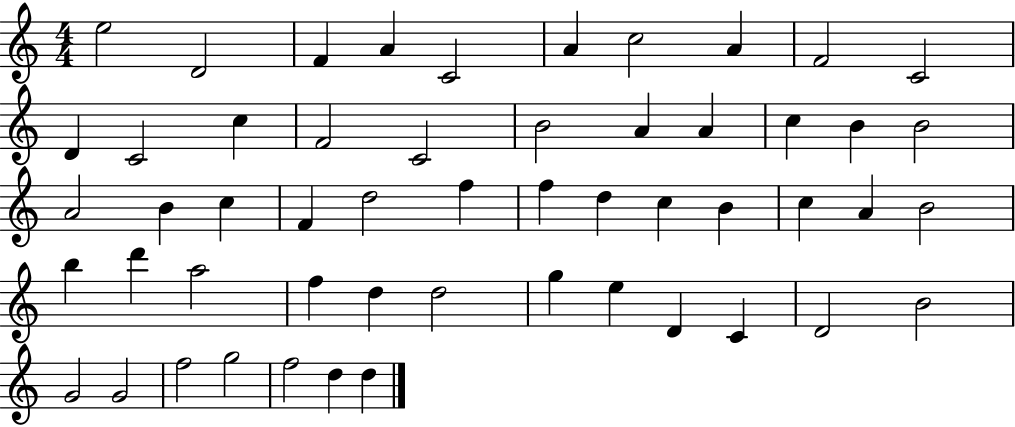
{
  \clef treble
  \numericTimeSignature
  \time 4/4
  \key c \major
  e''2 d'2 | f'4 a'4 c'2 | a'4 c''2 a'4 | f'2 c'2 | \break d'4 c'2 c''4 | f'2 c'2 | b'2 a'4 a'4 | c''4 b'4 b'2 | \break a'2 b'4 c''4 | f'4 d''2 f''4 | f''4 d''4 c''4 b'4 | c''4 a'4 b'2 | \break b''4 d'''4 a''2 | f''4 d''4 d''2 | g''4 e''4 d'4 c'4 | d'2 b'2 | \break g'2 g'2 | f''2 g''2 | f''2 d''4 d''4 | \bar "|."
}